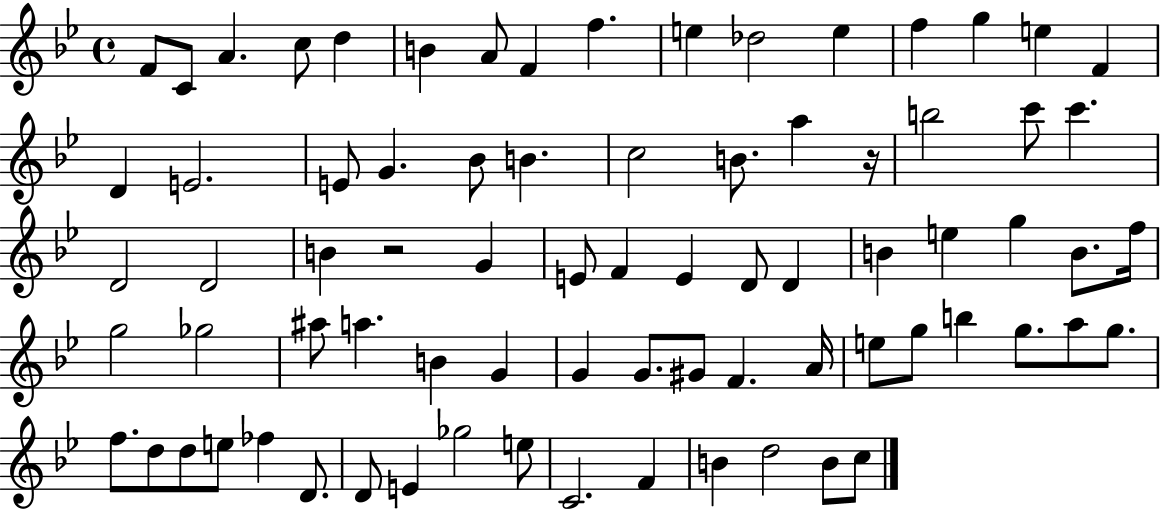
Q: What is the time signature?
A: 4/4